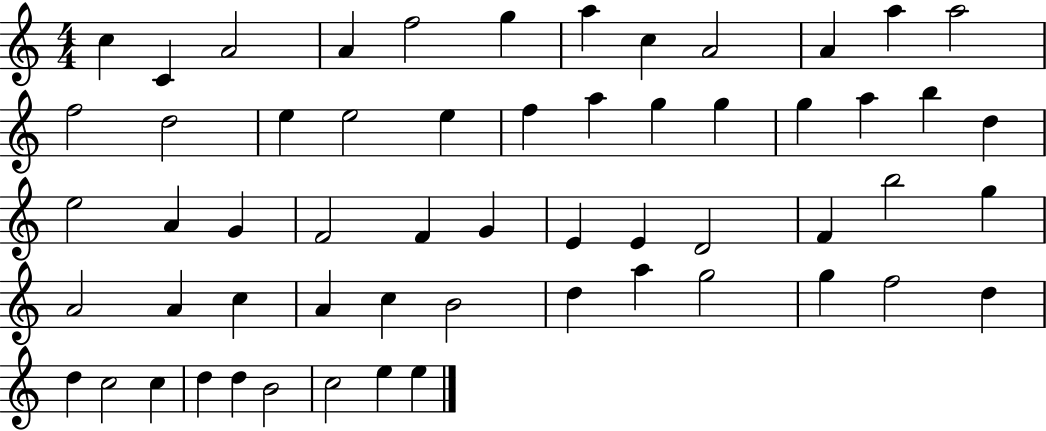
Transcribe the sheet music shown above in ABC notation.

X:1
T:
M:4/4
L:1/8
K:C
c2 C2 A4 | A2 f4 g2 | a2 c2 A4 | A2 a2 a4 |
f4 d4 | e2 e4 e2 | f2 a2 g2 g2 | g2 a2 b2 d2 |
e4 A2 G2 | F4 F2 G2 | E2 E2 D4 | F2 b4 g2 |
A4 A2 c2 | A2 c2 B4 | d2 a2 g4 | g2 f4 d2 |
d2 c4 c2 | d2 d2 B4 | c4 e2 e2 |]